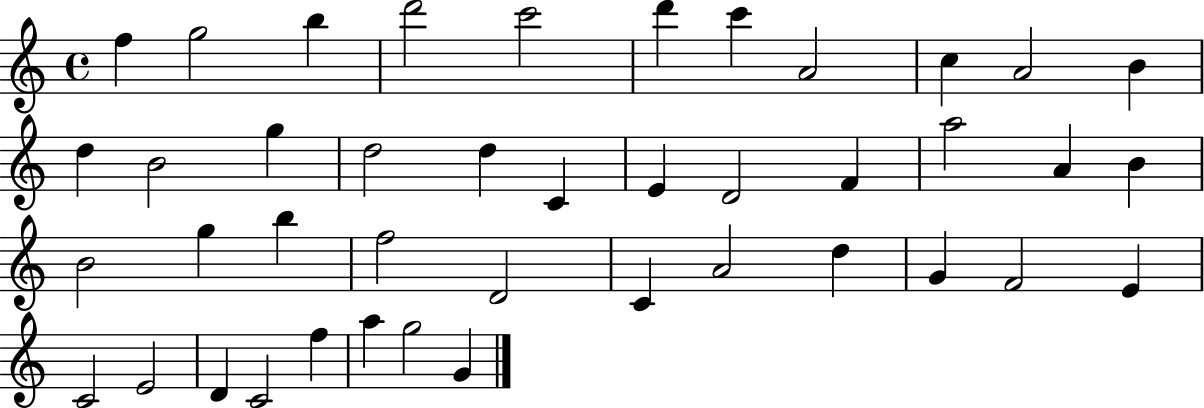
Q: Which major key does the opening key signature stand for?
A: C major